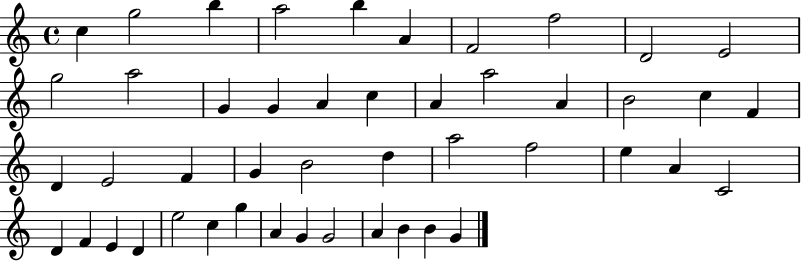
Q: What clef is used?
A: treble